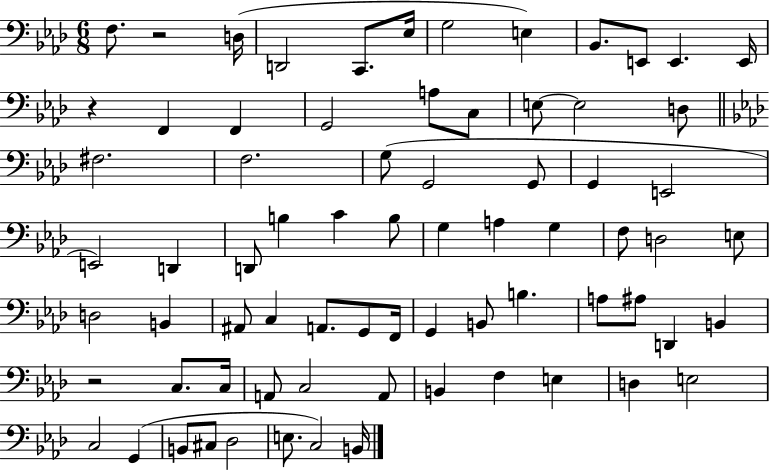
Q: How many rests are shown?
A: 3